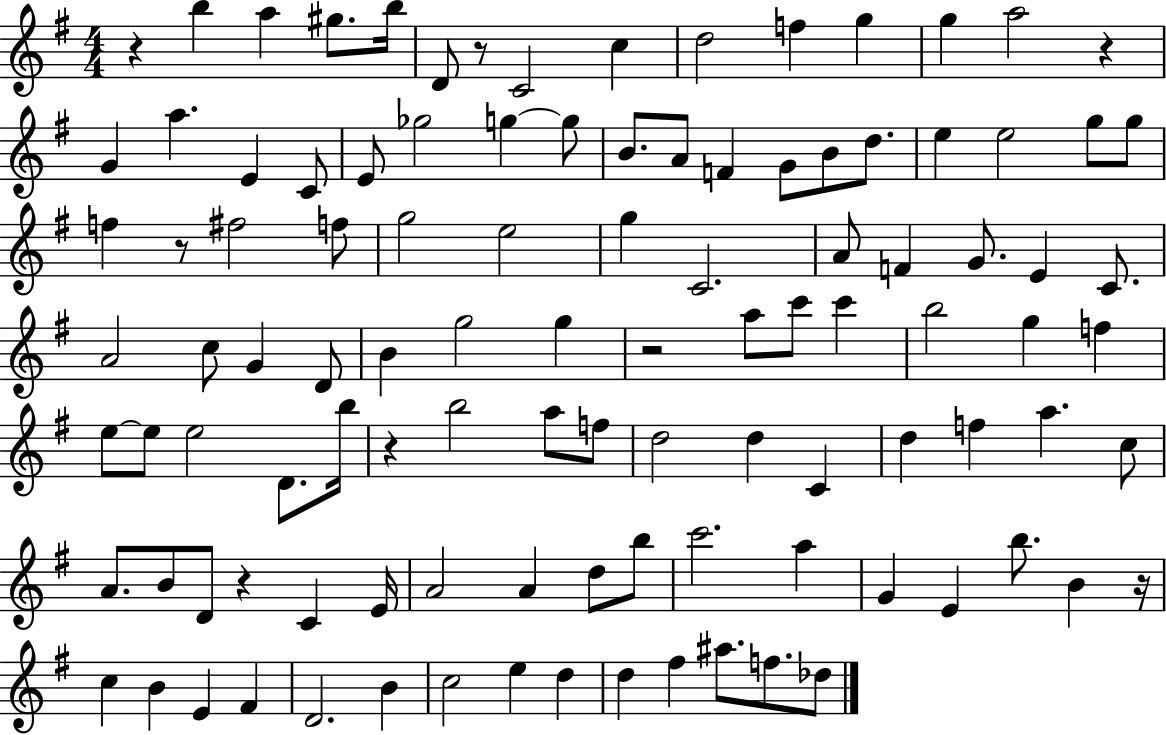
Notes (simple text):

R/q B5/q A5/q G#5/e. B5/s D4/e R/e C4/h C5/q D5/h F5/q G5/q G5/q A5/h R/q G4/q A5/q. E4/q C4/e E4/e Gb5/h G5/q G5/e B4/e. A4/e F4/q G4/e B4/e D5/e. E5/q E5/h G5/e G5/e F5/q R/e F#5/h F5/e G5/h E5/h G5/q C4/h. A4/e F4/q G4/e. E4/q C4/e. A4/h C5/e G4/q D4/e B4/q G5/h G5/q R/h A5/e C6/e C6/q B5/h G5/q F5/q E5/e E5/e E5/h D4/e. B5/s R/q B5/h A5/e F5/e D5/h D5/q C4/q D5/q F5/q A5/q. C5/e A4/e. B4/e D4/e R/q C4/q E4/s A4/h A4/q D5/e B5/e C6/h. A5/q G4/q E4/q B5/e. B4/q R/s C5/q B4/q E4/q F#4/q D4/h. B4/q C5/h E5/q D5/q D5/q F#5/q A#5/e. F5/e. Db5/e